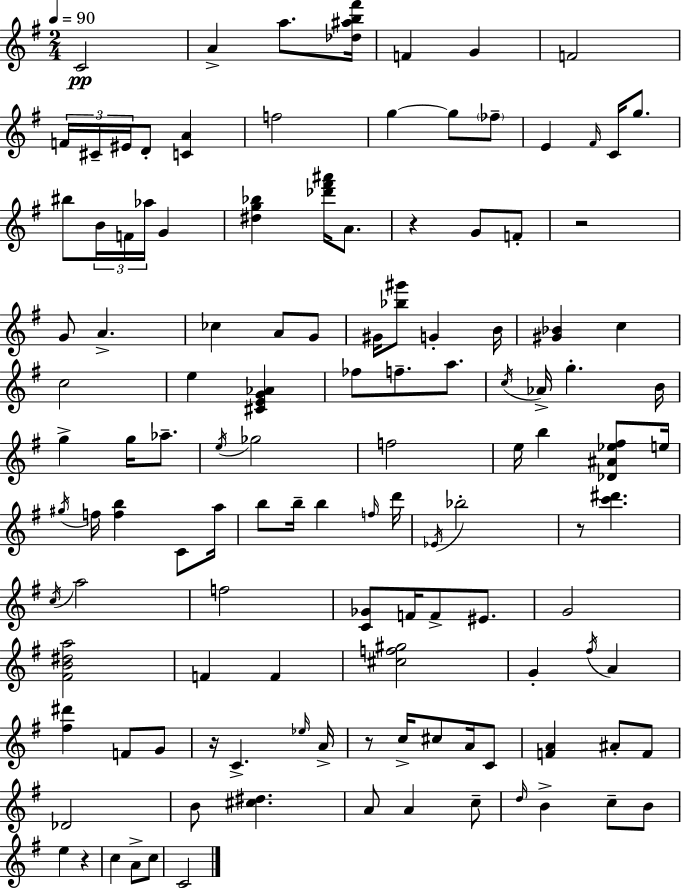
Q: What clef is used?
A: treble